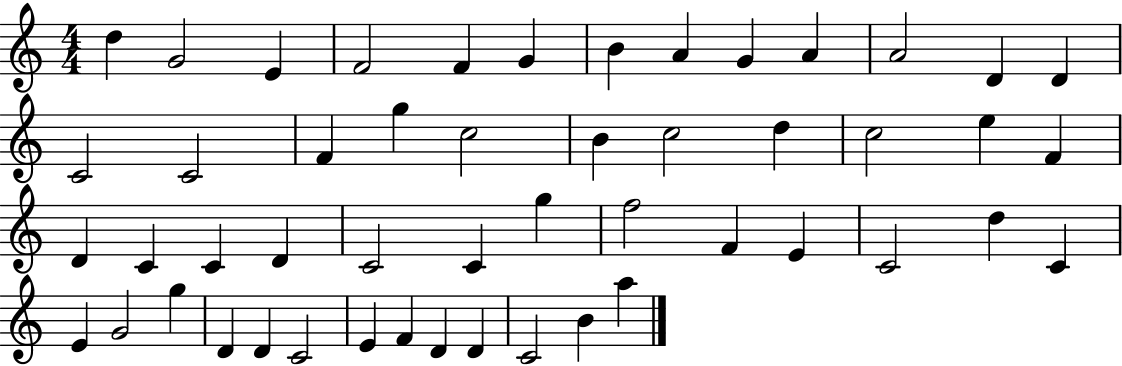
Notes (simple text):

D5/q G4/h E4/q F4/h F4/q G4/q B4/q A4/q G4/q A4/q A4/h D4/q D4/q C4/h C4/h F4/q G5/q C5/h B4/q C5/h D5/q C5/h E5/q F4/q D4/q C4/q C4/q D4/q C4/h C4/q G5/q F5/h F4/q E4/q C4/h D5/q C4/q E4/q G4/h G5/q D4/q D4/q C4/h E4/q F4/q D4/q D4/q C4/h B4/q A5/q